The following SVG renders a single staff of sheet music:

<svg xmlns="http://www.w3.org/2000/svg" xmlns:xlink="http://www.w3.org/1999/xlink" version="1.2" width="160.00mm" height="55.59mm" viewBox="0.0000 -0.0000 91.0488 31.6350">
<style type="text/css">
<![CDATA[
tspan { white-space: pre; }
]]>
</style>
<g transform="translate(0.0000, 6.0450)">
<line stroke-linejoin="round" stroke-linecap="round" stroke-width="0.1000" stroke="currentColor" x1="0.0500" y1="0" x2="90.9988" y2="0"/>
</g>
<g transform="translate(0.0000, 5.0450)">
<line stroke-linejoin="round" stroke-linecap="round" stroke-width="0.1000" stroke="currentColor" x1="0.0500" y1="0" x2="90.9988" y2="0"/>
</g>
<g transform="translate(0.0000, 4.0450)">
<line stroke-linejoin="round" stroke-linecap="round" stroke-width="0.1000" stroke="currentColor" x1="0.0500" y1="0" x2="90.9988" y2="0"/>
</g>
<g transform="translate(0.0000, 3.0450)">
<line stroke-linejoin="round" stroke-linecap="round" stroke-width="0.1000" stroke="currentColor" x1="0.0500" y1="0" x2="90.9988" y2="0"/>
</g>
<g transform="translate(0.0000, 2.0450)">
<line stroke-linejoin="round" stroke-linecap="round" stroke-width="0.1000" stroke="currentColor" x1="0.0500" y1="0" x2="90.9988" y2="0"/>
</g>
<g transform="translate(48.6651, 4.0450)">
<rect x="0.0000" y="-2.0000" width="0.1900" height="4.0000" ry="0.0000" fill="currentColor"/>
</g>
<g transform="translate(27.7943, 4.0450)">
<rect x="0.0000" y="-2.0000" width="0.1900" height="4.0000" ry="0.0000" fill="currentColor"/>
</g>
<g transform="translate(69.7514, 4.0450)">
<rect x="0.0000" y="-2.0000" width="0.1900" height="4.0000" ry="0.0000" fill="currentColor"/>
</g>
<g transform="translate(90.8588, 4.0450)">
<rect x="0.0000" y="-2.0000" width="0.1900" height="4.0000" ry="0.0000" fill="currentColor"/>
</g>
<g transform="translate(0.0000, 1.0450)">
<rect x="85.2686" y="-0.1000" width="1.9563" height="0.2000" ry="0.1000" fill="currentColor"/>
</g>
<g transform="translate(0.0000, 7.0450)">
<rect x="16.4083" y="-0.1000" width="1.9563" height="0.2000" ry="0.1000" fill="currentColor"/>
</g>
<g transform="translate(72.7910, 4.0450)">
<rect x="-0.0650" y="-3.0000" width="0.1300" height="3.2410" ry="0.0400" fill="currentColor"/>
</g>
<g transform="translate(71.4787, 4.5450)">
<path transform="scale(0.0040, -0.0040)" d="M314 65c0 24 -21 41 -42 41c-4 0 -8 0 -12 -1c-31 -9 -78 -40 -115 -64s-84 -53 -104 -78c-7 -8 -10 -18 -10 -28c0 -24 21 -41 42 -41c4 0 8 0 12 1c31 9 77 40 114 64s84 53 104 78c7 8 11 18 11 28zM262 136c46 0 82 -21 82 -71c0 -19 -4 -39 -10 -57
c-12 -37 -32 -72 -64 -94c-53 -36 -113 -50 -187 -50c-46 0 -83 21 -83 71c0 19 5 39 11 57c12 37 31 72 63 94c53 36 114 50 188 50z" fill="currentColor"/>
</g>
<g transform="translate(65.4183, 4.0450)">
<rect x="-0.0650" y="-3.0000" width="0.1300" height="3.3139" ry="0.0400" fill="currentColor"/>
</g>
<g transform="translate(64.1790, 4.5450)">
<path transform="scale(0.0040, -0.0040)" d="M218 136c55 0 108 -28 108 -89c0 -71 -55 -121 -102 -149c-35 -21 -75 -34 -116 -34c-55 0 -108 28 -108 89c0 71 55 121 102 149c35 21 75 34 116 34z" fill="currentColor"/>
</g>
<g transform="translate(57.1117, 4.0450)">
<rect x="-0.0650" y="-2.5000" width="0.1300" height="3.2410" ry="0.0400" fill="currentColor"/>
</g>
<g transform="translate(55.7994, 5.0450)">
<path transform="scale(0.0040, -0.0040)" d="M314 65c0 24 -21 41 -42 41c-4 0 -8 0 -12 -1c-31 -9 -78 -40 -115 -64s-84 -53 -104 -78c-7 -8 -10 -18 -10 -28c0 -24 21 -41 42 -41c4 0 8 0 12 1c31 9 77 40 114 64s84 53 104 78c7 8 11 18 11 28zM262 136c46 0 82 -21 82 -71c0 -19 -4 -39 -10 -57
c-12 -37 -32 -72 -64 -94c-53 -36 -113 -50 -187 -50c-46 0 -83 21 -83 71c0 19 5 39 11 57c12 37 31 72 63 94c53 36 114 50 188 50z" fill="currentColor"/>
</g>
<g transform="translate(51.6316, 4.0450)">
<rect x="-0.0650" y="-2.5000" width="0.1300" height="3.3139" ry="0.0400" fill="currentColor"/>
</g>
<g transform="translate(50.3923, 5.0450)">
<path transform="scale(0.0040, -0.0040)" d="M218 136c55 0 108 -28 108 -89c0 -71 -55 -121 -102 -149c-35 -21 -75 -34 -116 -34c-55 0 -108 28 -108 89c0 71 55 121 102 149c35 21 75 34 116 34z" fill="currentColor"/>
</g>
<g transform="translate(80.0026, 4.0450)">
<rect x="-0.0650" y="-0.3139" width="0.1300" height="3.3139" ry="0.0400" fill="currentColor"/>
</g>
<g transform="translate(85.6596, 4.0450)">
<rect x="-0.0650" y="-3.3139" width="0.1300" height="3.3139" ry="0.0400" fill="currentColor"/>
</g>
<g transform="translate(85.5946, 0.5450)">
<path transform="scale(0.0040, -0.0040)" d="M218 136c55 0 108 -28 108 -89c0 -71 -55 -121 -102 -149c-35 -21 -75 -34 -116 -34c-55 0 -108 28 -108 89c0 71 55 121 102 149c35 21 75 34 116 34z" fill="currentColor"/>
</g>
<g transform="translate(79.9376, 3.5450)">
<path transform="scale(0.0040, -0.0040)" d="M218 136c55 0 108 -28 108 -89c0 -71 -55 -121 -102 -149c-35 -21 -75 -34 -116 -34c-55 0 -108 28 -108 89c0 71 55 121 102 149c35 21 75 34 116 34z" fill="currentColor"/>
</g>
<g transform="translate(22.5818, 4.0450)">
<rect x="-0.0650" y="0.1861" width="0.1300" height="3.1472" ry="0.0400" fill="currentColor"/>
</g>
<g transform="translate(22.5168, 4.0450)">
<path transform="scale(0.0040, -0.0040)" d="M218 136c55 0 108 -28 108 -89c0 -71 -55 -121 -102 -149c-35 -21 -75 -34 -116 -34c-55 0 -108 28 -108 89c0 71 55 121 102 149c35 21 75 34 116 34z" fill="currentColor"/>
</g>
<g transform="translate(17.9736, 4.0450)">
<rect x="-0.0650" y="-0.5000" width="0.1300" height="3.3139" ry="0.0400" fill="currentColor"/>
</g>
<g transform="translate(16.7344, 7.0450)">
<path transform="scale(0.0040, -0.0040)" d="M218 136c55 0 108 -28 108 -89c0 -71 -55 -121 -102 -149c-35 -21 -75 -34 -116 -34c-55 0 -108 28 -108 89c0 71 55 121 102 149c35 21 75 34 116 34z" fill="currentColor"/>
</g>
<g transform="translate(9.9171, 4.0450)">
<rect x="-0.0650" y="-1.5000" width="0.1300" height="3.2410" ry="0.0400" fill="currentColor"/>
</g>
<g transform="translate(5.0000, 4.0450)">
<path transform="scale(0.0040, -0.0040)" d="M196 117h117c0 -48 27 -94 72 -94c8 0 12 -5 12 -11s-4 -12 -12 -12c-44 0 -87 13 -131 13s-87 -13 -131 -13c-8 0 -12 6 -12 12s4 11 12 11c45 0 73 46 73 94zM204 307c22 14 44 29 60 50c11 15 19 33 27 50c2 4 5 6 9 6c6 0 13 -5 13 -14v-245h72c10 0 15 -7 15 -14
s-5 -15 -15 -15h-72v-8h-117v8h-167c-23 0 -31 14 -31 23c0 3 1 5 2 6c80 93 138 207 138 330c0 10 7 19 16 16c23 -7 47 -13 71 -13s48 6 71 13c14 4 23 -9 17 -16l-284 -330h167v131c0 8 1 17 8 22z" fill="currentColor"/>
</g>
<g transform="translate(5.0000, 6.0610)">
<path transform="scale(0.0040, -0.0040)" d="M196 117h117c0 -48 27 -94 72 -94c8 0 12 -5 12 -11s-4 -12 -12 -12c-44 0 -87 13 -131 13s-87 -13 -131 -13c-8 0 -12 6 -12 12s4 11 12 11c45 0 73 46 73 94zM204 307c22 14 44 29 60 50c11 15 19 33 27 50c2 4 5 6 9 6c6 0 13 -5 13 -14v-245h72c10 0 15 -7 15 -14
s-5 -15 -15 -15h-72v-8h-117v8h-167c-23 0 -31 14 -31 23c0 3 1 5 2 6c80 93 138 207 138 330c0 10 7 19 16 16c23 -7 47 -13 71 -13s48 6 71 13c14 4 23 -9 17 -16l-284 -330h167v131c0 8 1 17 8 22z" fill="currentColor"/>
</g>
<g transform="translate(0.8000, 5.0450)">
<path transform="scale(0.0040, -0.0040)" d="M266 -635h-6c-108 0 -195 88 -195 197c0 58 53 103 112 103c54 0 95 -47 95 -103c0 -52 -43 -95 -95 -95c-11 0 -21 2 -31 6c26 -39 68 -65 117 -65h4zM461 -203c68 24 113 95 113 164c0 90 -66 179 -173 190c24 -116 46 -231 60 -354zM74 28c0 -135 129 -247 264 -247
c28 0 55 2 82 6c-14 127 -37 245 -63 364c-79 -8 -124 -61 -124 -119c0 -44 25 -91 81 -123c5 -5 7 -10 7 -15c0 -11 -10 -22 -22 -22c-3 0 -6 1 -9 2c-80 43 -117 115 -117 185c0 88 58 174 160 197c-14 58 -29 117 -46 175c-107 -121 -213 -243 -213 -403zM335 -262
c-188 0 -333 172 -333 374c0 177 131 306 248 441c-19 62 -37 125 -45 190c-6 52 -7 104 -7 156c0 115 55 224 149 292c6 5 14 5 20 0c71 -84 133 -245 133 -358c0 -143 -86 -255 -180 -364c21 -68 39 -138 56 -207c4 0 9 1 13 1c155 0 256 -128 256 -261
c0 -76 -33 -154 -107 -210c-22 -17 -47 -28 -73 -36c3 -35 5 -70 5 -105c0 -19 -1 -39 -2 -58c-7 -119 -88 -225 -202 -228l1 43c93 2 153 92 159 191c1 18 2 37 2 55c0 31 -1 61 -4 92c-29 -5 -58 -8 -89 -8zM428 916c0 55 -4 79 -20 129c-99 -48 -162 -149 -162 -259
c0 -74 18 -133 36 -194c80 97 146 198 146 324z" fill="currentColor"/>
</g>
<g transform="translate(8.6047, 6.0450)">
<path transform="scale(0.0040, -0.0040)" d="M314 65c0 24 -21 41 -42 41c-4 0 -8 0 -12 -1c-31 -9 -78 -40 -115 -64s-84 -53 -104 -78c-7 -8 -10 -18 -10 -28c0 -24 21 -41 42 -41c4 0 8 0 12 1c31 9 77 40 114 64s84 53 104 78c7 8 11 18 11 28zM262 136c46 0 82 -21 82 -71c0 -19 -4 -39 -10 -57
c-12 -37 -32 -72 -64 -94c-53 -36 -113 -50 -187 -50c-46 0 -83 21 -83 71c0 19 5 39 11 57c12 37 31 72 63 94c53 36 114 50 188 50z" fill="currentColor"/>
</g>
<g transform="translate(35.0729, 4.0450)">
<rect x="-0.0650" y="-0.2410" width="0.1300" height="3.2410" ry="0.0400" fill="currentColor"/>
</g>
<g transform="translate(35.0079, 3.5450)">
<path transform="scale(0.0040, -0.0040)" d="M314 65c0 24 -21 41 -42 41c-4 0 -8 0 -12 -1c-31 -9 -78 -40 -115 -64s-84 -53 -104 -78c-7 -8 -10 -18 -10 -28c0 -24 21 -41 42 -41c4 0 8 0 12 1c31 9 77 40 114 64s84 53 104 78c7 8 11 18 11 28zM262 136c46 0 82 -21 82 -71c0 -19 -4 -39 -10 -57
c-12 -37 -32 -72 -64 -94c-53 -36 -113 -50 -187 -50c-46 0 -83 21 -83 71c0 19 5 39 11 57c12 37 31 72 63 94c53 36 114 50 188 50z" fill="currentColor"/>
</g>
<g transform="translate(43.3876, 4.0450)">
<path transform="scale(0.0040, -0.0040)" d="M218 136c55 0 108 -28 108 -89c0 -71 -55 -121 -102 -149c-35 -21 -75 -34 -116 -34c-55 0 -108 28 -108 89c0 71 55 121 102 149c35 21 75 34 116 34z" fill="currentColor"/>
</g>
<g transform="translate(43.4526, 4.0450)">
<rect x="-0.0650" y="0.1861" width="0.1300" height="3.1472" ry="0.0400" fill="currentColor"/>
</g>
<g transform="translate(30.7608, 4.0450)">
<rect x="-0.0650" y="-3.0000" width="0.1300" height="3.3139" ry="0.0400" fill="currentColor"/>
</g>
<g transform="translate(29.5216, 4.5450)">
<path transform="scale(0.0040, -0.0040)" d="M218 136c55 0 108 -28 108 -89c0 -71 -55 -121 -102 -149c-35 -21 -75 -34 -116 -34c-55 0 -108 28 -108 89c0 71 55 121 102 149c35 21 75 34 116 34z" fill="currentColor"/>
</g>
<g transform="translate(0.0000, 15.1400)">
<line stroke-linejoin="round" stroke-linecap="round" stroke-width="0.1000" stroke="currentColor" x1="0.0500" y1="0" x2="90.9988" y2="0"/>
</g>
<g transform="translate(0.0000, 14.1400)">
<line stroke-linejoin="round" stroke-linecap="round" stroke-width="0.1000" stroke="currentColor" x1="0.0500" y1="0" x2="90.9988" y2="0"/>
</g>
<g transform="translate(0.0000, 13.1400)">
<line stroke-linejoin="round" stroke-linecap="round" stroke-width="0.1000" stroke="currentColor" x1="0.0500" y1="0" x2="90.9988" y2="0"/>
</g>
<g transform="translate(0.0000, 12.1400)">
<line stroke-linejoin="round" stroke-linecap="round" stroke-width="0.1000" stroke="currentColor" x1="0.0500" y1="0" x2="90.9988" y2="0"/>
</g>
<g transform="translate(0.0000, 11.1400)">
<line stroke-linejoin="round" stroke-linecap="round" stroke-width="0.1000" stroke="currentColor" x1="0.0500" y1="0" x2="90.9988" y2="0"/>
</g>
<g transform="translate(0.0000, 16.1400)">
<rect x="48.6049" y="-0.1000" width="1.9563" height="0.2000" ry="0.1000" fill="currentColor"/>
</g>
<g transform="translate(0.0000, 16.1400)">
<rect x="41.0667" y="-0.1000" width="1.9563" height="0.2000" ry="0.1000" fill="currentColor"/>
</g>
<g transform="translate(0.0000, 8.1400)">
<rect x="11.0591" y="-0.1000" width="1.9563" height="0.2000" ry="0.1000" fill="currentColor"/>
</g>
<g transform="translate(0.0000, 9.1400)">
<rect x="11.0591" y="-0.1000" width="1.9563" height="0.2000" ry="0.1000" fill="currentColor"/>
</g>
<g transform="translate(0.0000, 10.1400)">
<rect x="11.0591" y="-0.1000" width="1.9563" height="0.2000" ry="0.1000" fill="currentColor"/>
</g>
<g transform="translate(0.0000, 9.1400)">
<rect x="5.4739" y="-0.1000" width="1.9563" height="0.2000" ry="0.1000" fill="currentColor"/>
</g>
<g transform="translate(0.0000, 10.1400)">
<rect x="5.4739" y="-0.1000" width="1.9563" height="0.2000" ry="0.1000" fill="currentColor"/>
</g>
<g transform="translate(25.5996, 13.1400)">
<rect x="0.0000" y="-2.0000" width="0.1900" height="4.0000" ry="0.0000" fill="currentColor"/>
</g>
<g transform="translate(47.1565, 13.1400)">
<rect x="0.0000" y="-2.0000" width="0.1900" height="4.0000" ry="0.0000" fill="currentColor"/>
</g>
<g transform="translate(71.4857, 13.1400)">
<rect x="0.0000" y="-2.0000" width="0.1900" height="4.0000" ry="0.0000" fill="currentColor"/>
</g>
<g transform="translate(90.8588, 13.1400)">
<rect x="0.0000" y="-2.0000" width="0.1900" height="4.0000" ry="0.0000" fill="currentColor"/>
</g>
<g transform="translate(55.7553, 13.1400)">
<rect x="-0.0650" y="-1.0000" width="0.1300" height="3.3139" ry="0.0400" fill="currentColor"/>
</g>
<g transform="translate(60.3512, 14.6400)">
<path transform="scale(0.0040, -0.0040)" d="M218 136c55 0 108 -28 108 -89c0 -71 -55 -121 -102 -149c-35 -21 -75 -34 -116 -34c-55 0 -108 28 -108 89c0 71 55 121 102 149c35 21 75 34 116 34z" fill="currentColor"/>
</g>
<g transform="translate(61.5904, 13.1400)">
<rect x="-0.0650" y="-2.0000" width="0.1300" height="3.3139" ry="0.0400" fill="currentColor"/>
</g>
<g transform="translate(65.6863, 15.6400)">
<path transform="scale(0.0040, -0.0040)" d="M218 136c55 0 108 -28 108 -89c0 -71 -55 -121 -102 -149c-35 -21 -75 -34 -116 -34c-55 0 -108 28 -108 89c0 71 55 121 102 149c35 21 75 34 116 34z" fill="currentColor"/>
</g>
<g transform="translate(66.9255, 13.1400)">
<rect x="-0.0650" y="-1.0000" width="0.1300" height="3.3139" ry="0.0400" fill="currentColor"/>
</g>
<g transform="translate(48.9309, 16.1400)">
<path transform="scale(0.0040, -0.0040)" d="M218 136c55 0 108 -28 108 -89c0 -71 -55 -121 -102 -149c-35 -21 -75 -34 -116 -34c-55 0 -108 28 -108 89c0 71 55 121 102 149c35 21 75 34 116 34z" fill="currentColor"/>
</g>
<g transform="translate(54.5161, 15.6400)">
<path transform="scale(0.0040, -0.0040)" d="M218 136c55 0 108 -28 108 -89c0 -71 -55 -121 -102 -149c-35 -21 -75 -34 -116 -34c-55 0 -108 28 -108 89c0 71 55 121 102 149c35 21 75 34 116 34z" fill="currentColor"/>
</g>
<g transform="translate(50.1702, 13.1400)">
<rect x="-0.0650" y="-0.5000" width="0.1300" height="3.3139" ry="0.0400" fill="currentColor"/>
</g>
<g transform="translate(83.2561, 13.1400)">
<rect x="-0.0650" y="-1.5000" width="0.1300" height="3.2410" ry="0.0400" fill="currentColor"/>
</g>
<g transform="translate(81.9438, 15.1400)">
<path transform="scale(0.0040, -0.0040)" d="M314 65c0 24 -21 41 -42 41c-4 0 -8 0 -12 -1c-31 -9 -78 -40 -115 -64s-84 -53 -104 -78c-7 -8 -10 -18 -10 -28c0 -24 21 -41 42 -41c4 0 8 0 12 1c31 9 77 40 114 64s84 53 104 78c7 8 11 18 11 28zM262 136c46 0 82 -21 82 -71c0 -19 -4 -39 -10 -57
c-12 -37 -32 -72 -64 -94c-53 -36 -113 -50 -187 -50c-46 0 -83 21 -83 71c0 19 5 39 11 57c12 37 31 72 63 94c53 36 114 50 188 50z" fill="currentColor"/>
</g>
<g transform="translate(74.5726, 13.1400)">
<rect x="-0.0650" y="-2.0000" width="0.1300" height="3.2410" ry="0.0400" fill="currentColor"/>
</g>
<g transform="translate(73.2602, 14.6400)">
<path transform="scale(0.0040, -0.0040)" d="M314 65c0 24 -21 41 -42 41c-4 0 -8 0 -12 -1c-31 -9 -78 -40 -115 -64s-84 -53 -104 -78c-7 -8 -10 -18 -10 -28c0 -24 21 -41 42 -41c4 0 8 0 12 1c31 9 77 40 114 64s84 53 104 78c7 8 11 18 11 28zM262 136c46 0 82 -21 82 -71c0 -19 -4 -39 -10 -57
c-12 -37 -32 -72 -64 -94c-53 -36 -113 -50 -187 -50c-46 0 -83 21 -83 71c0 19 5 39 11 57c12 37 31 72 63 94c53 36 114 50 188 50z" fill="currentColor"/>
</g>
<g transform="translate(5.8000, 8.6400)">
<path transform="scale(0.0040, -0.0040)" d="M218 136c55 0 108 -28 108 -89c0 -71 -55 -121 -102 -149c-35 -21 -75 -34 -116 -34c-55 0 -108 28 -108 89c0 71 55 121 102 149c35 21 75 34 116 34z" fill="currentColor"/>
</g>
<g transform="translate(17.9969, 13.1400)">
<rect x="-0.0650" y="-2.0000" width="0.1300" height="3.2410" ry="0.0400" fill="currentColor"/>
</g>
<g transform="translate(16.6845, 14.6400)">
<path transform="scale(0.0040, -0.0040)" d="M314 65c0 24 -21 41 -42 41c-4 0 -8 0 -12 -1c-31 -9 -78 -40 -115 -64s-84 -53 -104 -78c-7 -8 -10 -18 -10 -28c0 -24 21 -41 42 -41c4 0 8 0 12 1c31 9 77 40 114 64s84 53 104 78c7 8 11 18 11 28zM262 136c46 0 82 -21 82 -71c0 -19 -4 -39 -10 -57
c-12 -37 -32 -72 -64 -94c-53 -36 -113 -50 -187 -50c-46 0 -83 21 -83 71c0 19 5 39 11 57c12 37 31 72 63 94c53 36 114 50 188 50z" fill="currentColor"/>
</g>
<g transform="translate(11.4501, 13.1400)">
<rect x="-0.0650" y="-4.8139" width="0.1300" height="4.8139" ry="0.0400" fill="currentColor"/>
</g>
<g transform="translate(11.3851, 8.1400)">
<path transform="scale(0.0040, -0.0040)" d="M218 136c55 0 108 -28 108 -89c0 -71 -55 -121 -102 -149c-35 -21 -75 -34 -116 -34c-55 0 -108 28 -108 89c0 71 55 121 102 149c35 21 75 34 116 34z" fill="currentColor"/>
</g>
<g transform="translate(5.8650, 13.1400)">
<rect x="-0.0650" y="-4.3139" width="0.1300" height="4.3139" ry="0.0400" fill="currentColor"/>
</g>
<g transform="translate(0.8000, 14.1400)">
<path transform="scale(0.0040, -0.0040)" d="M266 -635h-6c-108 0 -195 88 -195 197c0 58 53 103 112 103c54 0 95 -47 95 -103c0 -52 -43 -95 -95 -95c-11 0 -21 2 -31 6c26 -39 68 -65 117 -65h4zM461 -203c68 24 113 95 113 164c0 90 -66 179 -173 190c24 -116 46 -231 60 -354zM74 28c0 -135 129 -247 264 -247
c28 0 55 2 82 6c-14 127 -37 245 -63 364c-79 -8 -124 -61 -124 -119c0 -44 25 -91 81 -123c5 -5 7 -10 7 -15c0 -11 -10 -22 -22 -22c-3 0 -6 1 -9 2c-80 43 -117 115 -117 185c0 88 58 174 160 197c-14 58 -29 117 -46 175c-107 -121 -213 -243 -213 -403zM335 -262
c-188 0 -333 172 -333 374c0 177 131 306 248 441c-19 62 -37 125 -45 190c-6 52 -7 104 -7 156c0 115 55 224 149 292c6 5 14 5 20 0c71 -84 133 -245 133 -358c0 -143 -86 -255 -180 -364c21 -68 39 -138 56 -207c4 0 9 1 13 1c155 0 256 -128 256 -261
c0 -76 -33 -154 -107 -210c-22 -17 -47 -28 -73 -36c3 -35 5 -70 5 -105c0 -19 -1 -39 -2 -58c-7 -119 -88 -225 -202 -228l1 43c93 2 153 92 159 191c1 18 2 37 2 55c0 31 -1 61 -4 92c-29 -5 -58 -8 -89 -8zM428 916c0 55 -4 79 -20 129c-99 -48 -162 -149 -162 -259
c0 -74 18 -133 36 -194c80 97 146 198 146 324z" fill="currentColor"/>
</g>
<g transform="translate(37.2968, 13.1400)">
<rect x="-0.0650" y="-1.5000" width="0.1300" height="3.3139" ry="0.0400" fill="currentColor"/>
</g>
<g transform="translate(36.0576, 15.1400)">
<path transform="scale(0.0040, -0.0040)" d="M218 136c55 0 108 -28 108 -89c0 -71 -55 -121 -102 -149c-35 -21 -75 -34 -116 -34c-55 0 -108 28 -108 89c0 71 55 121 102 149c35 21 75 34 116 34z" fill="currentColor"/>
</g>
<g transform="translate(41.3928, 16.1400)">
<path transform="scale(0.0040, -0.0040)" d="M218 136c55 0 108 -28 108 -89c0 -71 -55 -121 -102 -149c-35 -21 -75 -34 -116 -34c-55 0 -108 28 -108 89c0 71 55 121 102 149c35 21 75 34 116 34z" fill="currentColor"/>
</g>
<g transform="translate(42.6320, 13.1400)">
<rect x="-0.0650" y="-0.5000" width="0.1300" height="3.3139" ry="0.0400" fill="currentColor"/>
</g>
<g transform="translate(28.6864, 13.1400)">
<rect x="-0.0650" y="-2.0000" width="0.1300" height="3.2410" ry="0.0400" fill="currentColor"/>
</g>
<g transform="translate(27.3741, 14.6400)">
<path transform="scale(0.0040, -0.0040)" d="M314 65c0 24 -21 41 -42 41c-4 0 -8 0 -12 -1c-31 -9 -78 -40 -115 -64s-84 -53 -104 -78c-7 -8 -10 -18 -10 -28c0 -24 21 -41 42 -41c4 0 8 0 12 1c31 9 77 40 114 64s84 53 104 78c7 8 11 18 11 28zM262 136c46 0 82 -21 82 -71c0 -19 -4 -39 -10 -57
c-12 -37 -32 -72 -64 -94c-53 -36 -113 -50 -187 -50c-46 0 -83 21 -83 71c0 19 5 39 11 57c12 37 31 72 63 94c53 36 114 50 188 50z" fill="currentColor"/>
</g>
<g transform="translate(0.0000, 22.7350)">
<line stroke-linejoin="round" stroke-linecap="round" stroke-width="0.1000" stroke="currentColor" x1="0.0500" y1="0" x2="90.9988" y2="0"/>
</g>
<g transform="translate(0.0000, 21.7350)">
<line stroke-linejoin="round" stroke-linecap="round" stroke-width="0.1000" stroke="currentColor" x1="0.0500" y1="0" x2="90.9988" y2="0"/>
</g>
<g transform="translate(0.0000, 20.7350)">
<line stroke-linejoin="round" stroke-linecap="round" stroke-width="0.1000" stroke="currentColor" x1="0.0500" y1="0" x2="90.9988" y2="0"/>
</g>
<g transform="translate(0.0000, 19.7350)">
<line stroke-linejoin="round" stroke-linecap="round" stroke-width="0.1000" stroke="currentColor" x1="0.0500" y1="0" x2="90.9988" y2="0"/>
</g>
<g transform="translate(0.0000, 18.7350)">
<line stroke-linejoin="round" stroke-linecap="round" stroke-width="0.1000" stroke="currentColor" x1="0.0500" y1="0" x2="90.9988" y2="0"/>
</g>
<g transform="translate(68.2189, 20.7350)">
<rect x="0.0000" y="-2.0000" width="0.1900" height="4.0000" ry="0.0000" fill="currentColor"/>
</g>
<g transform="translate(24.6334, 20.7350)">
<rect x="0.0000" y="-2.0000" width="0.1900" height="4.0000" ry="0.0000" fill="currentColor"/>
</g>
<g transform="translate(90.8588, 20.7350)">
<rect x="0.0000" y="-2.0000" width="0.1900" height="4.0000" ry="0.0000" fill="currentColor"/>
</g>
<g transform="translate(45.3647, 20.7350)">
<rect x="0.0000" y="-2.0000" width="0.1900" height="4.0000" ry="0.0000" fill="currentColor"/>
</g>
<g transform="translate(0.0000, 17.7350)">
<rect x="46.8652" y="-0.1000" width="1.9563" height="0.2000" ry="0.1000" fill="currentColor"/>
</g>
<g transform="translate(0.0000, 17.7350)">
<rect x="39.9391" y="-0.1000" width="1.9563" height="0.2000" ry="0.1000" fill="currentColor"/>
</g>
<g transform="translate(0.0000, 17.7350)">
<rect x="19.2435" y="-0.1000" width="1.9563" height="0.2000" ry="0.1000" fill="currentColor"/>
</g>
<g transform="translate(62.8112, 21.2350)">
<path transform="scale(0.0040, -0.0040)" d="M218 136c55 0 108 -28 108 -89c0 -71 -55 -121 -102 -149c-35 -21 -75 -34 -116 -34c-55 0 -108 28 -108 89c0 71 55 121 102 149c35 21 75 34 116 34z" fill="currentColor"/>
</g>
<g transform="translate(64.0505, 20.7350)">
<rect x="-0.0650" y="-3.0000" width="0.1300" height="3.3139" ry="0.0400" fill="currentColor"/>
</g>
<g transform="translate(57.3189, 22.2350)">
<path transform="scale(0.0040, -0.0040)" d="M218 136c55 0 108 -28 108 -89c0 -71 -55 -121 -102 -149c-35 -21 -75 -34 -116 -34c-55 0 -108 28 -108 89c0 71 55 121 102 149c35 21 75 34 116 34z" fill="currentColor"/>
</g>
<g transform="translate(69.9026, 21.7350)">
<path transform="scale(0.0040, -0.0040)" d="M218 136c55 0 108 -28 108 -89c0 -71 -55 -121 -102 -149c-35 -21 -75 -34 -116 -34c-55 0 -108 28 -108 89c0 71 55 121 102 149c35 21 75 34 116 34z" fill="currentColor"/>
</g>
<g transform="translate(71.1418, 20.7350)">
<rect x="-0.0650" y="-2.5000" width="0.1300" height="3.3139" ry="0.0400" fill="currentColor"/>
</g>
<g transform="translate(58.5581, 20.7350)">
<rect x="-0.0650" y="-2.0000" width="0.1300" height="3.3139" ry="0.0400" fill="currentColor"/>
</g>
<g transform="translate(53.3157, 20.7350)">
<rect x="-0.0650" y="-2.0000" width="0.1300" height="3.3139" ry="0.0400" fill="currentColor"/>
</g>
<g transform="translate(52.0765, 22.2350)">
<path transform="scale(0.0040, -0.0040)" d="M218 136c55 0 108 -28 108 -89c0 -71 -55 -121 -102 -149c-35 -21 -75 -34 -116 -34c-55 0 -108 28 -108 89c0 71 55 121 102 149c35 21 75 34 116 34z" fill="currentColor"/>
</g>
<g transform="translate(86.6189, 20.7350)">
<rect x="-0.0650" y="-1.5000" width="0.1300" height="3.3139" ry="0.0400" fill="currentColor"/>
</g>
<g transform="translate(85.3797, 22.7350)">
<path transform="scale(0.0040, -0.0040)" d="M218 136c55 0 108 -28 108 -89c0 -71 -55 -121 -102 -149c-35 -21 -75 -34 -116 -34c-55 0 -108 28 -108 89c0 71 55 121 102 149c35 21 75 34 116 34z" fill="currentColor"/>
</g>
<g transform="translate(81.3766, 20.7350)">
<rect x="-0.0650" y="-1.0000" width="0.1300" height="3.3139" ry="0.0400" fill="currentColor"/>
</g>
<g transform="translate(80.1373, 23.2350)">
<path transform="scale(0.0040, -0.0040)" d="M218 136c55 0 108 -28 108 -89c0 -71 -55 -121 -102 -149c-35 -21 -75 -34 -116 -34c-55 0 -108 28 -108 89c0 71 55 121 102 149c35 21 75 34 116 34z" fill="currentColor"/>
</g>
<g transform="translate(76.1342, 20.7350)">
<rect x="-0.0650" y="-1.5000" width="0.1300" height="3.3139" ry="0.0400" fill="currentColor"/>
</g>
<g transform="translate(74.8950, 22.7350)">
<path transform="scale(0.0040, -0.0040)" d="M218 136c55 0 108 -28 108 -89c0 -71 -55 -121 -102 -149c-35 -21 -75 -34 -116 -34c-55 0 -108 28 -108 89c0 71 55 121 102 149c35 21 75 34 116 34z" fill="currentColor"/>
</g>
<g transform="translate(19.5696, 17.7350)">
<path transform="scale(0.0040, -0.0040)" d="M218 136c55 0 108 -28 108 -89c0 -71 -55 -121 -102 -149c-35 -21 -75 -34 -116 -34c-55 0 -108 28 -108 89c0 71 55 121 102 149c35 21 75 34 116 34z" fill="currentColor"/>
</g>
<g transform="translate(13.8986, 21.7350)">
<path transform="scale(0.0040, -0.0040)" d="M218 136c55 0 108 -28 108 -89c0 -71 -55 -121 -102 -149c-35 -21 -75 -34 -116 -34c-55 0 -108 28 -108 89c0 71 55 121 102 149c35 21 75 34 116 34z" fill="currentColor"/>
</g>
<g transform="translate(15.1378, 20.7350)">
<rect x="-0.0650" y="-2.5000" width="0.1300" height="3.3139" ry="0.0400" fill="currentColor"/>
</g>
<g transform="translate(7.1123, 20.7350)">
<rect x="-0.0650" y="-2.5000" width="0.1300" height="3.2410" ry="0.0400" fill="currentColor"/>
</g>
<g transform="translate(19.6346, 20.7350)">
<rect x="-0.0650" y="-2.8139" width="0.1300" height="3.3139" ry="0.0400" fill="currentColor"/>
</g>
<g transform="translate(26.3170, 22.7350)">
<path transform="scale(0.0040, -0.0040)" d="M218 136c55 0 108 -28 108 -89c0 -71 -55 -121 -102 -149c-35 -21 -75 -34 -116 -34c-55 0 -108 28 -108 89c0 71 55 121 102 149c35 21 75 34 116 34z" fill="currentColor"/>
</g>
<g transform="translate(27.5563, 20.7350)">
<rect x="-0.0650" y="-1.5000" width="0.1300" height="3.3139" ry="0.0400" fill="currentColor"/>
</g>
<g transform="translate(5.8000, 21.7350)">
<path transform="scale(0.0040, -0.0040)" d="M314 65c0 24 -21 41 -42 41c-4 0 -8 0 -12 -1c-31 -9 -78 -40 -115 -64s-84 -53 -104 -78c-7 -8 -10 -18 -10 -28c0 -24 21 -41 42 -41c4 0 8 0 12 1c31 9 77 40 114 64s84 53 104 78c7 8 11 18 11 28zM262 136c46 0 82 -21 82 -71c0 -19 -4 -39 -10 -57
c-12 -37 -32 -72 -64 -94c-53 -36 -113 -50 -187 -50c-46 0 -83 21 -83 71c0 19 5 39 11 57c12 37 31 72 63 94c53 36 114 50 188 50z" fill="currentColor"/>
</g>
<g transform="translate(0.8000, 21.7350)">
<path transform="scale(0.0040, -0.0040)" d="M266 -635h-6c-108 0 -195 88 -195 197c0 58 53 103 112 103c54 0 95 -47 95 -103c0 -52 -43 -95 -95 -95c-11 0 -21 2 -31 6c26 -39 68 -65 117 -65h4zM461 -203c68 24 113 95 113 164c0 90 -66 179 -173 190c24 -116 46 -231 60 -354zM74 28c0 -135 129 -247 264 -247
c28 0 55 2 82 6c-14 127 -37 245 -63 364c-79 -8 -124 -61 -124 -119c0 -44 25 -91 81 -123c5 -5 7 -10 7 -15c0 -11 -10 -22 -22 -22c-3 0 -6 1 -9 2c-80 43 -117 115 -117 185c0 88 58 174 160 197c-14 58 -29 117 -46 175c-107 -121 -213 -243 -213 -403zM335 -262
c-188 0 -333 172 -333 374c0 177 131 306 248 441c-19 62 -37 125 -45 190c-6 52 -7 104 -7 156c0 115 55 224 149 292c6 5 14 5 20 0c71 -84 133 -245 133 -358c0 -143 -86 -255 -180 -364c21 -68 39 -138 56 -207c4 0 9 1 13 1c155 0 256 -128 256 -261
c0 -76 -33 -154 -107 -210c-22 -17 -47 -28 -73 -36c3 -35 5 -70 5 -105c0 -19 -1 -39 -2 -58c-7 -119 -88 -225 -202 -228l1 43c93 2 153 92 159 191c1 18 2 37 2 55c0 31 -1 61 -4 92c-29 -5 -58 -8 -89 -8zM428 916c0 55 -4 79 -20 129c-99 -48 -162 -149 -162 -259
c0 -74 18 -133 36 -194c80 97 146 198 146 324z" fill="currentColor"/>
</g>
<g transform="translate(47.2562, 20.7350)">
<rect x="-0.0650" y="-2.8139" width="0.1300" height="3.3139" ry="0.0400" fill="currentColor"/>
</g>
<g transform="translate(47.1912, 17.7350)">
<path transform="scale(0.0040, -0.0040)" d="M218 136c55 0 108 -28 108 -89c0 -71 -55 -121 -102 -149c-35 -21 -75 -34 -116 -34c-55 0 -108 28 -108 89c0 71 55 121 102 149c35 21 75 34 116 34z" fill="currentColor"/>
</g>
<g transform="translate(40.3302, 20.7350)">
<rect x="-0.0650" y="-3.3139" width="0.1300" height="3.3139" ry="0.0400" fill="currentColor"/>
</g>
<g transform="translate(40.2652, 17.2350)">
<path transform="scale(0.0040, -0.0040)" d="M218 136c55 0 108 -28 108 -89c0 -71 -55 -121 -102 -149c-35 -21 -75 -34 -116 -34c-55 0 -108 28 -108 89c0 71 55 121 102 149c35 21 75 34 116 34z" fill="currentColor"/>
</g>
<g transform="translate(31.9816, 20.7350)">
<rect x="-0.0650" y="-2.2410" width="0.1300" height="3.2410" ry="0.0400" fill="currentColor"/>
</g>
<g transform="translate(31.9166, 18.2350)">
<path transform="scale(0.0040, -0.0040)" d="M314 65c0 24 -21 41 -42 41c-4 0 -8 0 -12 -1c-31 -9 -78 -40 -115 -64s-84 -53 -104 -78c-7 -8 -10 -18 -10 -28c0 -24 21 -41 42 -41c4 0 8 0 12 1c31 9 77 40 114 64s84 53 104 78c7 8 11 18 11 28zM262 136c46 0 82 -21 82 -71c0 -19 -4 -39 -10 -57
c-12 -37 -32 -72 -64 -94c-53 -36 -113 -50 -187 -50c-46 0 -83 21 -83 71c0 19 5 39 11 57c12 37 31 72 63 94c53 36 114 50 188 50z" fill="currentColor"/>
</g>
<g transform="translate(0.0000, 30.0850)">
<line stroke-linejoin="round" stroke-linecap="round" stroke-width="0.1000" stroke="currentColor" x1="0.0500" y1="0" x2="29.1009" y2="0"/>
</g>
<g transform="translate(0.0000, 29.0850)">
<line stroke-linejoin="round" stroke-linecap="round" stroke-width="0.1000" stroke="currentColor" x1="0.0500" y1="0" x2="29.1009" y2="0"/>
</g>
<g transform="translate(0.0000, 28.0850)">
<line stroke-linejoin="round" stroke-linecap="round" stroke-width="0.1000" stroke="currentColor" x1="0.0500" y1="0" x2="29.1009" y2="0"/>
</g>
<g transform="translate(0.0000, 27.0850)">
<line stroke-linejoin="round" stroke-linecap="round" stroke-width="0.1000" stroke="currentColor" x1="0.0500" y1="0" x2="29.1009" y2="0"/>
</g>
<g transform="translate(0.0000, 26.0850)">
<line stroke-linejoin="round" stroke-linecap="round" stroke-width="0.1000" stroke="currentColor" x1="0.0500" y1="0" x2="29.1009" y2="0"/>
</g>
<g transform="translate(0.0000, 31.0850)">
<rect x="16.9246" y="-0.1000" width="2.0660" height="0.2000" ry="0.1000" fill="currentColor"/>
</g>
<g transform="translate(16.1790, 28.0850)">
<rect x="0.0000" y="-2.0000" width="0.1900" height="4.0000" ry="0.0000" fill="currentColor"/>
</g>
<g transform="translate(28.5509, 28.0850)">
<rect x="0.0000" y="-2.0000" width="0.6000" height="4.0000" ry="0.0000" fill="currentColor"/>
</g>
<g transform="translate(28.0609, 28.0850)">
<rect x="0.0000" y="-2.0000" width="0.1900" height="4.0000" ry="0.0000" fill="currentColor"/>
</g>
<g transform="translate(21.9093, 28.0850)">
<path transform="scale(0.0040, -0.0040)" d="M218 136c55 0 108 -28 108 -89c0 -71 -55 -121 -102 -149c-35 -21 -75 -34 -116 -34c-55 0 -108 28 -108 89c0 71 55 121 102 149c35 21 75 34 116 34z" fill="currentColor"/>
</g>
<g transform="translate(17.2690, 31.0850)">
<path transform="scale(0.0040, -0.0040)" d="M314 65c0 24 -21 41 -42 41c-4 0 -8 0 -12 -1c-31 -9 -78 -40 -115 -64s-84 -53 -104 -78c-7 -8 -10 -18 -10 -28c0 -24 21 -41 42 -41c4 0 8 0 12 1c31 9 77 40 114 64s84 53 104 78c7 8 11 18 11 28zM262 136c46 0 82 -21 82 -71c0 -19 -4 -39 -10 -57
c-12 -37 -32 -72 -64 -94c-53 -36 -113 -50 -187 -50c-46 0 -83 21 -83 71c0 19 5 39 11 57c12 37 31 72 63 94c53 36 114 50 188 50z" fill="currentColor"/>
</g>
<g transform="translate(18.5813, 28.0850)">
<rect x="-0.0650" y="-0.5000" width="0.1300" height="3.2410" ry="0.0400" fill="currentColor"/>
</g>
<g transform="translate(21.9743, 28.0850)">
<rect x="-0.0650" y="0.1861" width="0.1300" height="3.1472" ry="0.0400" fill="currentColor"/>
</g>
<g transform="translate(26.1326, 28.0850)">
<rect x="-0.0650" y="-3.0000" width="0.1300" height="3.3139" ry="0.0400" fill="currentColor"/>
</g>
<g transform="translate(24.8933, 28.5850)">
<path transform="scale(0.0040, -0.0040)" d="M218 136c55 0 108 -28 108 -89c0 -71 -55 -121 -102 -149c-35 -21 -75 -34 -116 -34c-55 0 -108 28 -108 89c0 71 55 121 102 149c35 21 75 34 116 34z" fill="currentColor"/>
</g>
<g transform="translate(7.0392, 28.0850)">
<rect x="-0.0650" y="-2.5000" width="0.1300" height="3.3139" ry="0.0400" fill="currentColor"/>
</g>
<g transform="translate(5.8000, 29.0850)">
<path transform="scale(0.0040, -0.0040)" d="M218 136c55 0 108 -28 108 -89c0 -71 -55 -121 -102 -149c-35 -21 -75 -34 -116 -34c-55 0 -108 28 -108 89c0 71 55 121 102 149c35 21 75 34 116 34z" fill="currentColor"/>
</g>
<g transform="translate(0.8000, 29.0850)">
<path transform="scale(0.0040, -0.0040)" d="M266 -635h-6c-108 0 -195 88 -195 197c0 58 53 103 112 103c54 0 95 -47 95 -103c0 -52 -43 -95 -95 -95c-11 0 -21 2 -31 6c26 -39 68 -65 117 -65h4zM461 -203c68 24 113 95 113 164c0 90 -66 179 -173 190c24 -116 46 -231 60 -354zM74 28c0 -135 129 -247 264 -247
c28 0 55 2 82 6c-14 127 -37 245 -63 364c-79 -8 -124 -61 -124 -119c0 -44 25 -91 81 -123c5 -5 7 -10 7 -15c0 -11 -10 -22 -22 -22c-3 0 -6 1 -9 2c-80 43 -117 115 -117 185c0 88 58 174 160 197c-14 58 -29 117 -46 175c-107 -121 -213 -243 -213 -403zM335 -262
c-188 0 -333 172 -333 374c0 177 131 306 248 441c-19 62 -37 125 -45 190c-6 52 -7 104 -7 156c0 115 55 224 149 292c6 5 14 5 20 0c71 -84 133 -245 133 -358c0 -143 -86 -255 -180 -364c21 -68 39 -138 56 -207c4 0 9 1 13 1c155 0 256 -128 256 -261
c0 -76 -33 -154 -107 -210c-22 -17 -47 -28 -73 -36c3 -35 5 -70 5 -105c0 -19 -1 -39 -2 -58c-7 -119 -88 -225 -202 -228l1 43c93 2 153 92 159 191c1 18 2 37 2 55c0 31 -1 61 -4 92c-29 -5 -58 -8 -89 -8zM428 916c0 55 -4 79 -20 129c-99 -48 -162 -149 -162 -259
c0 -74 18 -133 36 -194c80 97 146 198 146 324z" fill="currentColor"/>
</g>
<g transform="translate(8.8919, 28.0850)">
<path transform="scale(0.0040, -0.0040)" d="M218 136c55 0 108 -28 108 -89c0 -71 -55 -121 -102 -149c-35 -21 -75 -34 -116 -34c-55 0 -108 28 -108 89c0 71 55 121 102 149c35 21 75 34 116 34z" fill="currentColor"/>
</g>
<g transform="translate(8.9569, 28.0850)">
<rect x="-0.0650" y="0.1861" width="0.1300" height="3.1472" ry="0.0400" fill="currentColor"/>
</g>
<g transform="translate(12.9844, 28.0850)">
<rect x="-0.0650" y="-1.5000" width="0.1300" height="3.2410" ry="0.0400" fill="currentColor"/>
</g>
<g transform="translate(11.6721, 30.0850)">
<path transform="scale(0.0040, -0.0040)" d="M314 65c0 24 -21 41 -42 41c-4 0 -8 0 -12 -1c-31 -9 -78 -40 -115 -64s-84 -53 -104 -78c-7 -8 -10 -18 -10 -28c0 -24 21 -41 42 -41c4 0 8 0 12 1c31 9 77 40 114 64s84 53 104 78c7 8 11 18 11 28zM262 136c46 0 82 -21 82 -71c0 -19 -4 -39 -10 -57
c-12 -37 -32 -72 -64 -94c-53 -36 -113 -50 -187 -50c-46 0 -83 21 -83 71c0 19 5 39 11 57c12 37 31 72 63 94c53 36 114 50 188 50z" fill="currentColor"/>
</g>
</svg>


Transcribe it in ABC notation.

X:1
T:
M:4/4
L:1/8
K:C
E4 C2 B2 | A2 c4 B2 | G2 G4 A2 | A4 c2 b2 |
d'2 e'2 F4 | F4 E2 C2 | C2 D2 F2 D2 | F4 E4 |
G4 G2 a2 | E2 g4 b2 | a2 F2 F2 A2 | G2 E2 D2 E2 |
G2 B2 E4 | C4 B2 A2 |]